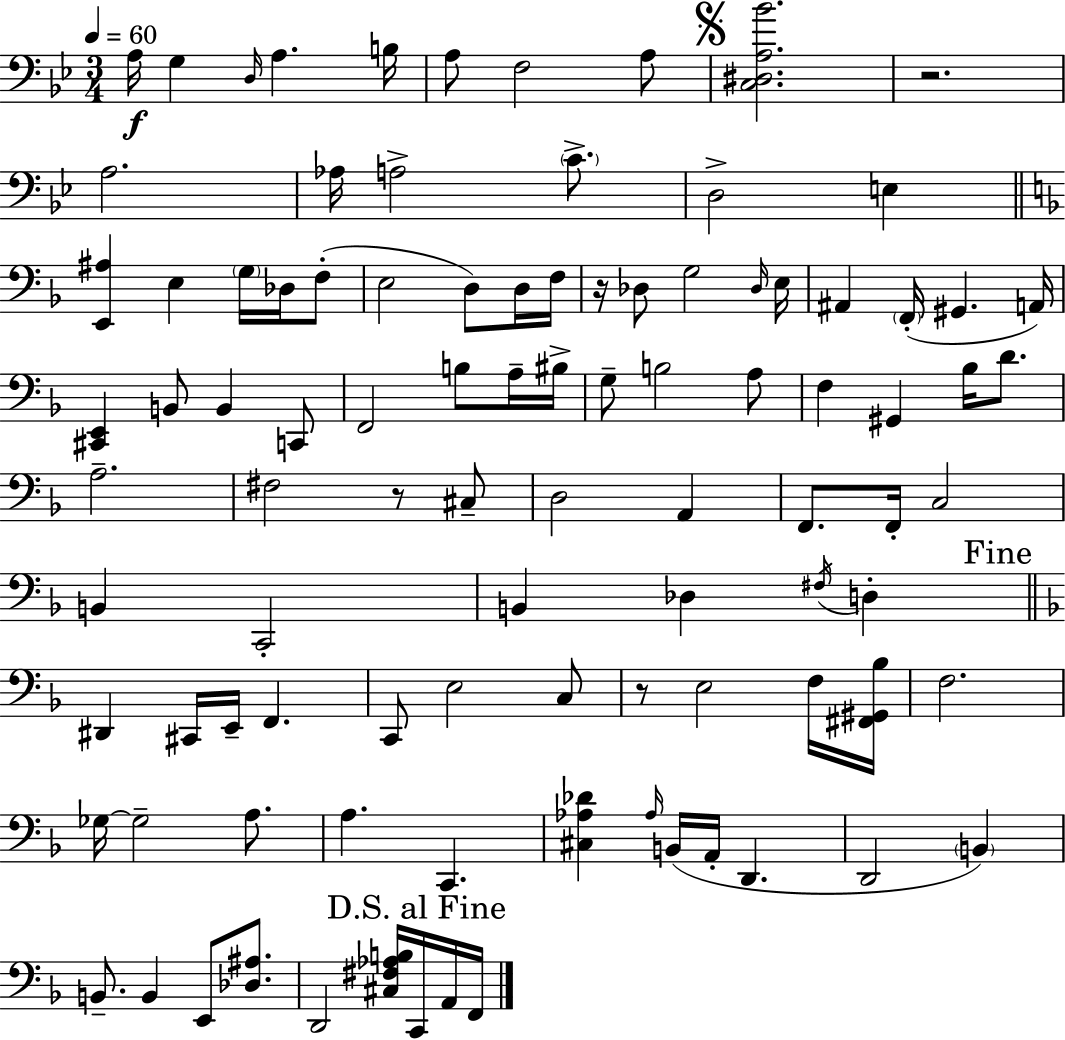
{
  \clef bass
  \numericTimeSignature
  \time 3/4
  \key g \minor
  \tempo 4 = 60
  a16\f g4 \grace { d16 } a4. b16 | a8 f2 a8 | \mark \markup { \musicglyph "scripts.segno" } <c dis a bes'>2. | r2. | \break a2. | aes16 a2-> \parenthesize c'8.-> | d2-> e4 | \bar "||" \break \key d \minor <e, ais>4 e4 \parenthesize g16 des16 f8-.( | e2 d8) d16 f16 | r16 des8 g2 \grace { des16 } e16 | ais,4 \parenthesize f,16-.( gis,4. a,16) | \break <cis, e,>4 b,8 b,4 c,8 | f,2 b8 a16-- bis16-> | g8-- b2 a8 | f4 gis,4 bes16 d'8. | \break a2.-- | fis2 r8 cis8-- | d2 a,4 | f,8. f,16-. c2 | \break b,4 c,2-. | b,4 des4 \acciaccatura { fis16 } d4-. | \once \override Score.RehearsalMark.break-visibility = #begin-of-line-invisible \once \override Score.RehearsalMark.self-alignment-X = #RIGHT \mark "Fine" \bar "||" \break \key f \major dis,4 cis,16 e,16-- f,4. | c,8 e2 c8 | r8 e2 f16 <fis, gis, bes>16 | f2. | \break ges16~ ges2-- a8. | a4. c,4. | <cis aes des'>4 \grace { aes16 } b,16( a,16-. d,4. | d,2 \parenthesize b,4) | \break b,8.-- b,4 e,8 <des ais>8. | d,2 <cis fis aes b>16 c,16 a,16 f,16 | \once \override Score.RehearsalMark.break-visibility = #begin-of-line-invisible \once \override Score.RehearsalMark.self-alignment-X = #RIGHT \mark "D.S. al Fine" \bar "|."
}